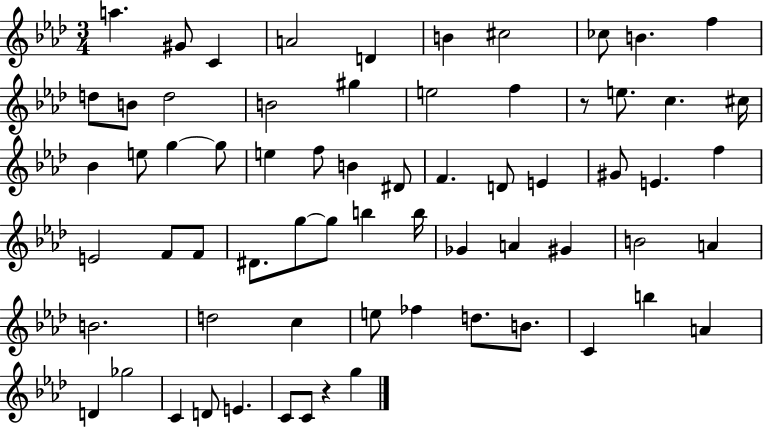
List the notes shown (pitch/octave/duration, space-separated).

A5/q. G#4/e C4/q A4/h D4/q B4/q C#5/h Cb5/e B4/q. F5/q D5/e B4/e D5/h B4/h G#5/q E5/h F5/q R/e E5/e. C5/q. C#5/s Bb4/q E5/e G5/q G5/e E5/q F5/e B4/q D#4/e F4/q. D4/e E4/q G#4/e E4/q. F5/q E4/h F4/e F4/e D#4/e. G5/e G5/e B5/q B5/s Gb4/q A4/q G#4/q B4/h A4/q B4/h. D5/h C5/q E5/e Fb5/q D5/e. B4/e. C4/q B5/q A4/q D4/q Gb5/h C4/q D4/e E4/q. C4/e C4/e R/q G5/q